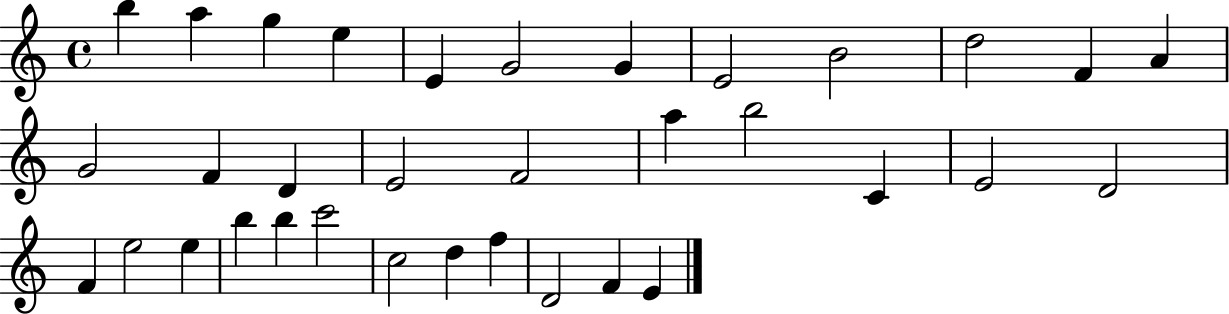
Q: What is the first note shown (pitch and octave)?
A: B5